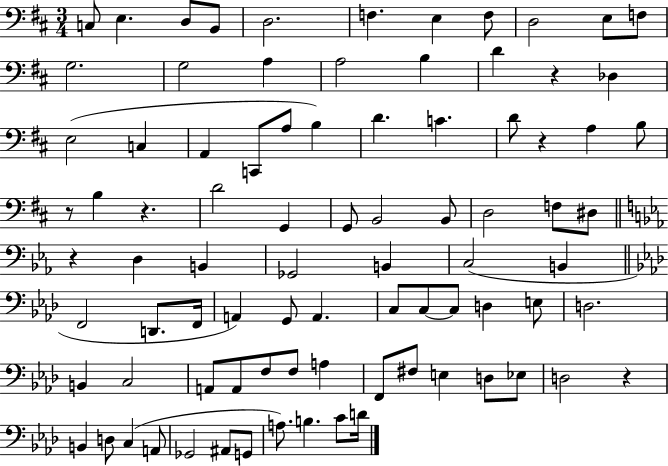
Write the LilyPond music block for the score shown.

{
  \clef bass
  \numericTimeSignature
  \time 3/4
  \key d \major
  c8 e4. d8 b,8 | d2. | f4. e4 f8 | d2 e8 f8 | \break g2. | g2 a4 | a2 b4 | d'4 r4 des4 | \break e2( c4 | a,4 c,8 a8 b4) | d'4. c'4. | d'8 r4 a4 b8 | \break r8 b4 r4. | d'2 g,4 | g,8 b,2 b,8 | d2 f8 dis8 | \break \bar "||" \break \key c \minor r4 d4 b,4 | ges,2 b,4 | c2( b,4 | \bar "||" \break \key aes \major f,2 d,8. f,16 | a,4) g,8 a,4. | c8 c8~ c8 d4 e8 | d2. | \break b,4 c2 | a,8 a,8 f8 f8 a4 | f,8 fis8 e4 d8 ees8 | d2 r4 | \break b,4 d8 c4( a,8 | ges,2 ais,8 g,8 | a8.) b4. c'8 d'16 | \bar "|."
}